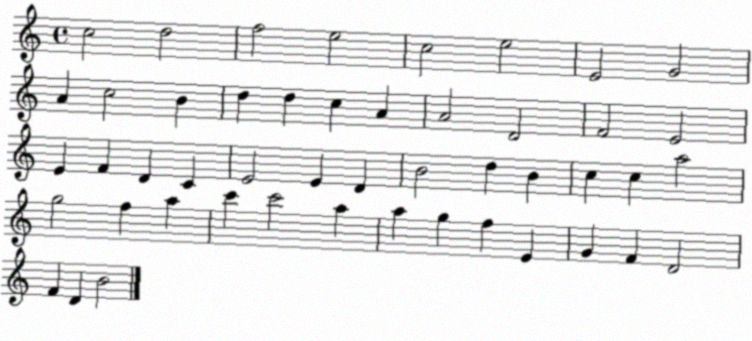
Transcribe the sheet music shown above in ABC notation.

X:1
T:
M:C
L:1/8
K:C
c4 d4 | f4 e4 | c4 e4 | E4 G4 |
A2 c4 B2 | d2 d2 c2 A2 | A4 D4 | F4 E4 |
E2 F2 D2 C2 | E4 E2 D2 | B4 d2 B2 | c2 c2 a4 |
g4 f2 a2 | c'2 c'4 a2 | a2 g2 f2 E2 | G2 F2 D4 |
F2 D2 B4 |]